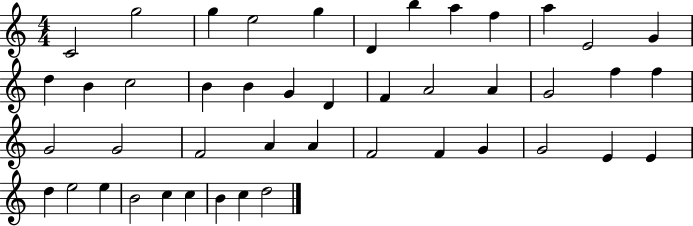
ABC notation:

X:1
T:
M:4/4
L:1/8
K:C
C4 g4 | g2 e4 g2 | D2 b2 a2 f2 | a2 E4 G2 |
d2 B2 c4 | B2 B2 G2 D2 | F2 A4 A2 | G4 f2 f2 |
G4 G4 | F4 A2 A2 | F4 F2 G2 | G4 E2 E2 |
d2 e4 e2 | B4 c2 c2 | B2 c2 d4 |]